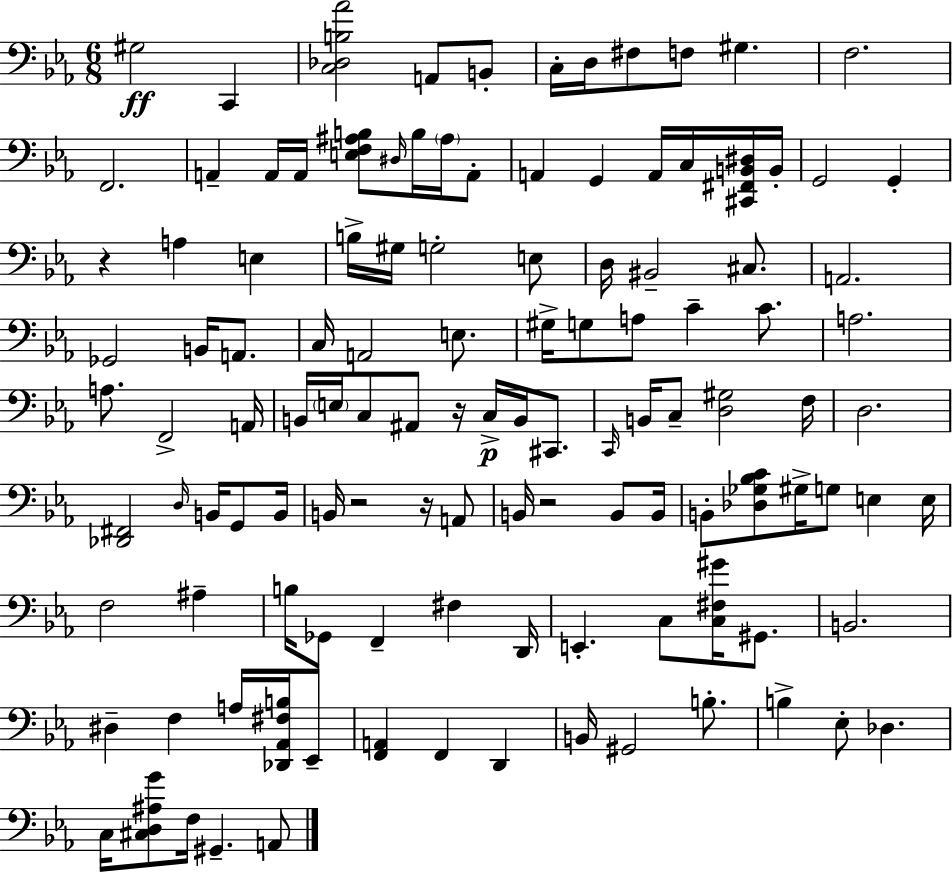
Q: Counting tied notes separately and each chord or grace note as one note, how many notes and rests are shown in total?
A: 118